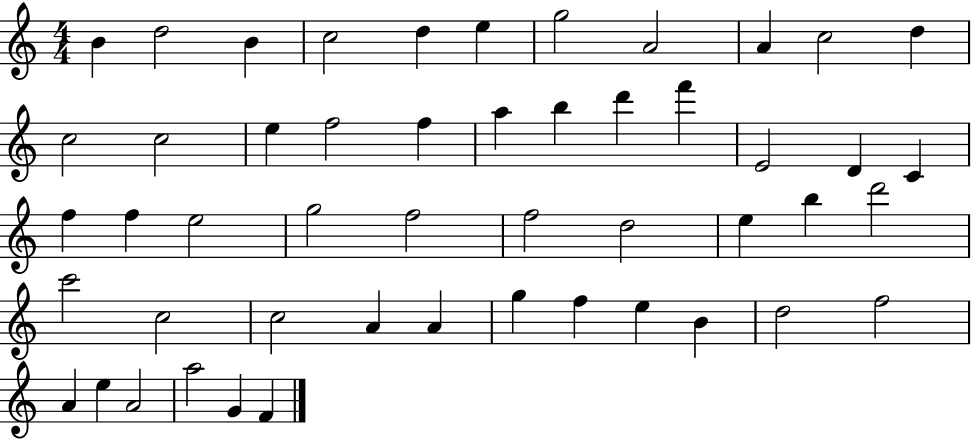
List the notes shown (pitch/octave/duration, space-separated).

B4/q D5/h B4/q C5/h D5/q E5/q G5/h A4/h A4/q C5/h D5/q C5/h C5/h E5/q F5/h F5/q A5/q B5/q D6/q F6/q E4/h D4/q C4/q F5/q F5/q E5/h G5/h F5/h F5/h D5/h E5/q B5/q D6/h C6/h C5/h C5/h A4/q A4/q G5/q F5/q E5/q B4/q D5/h F5/h A4/q E5/q A4/h A5/h G4/q F4/q